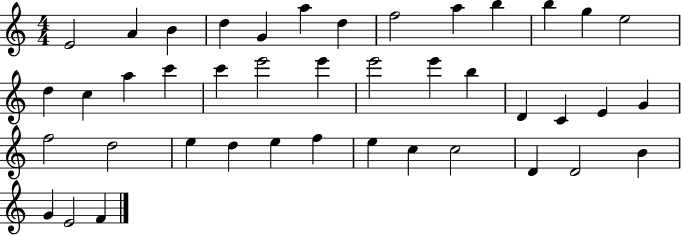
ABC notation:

X:1
T:
M:4/4
L:1/8
K:C
E4 A2 B2 | d2 G2 a2 d2 | f4 a2 b2 | b2 g2 e4 |
d2 c2 a2 c'2 | c'2 e'4 e'2 | e'4 e'2 b2 | D2 C2 E2 G2 |
f4 d4 | e2 d2 e2 f2 | e2 c2 c4 | D2 D4 B2 |
G2 E4 F2 |]